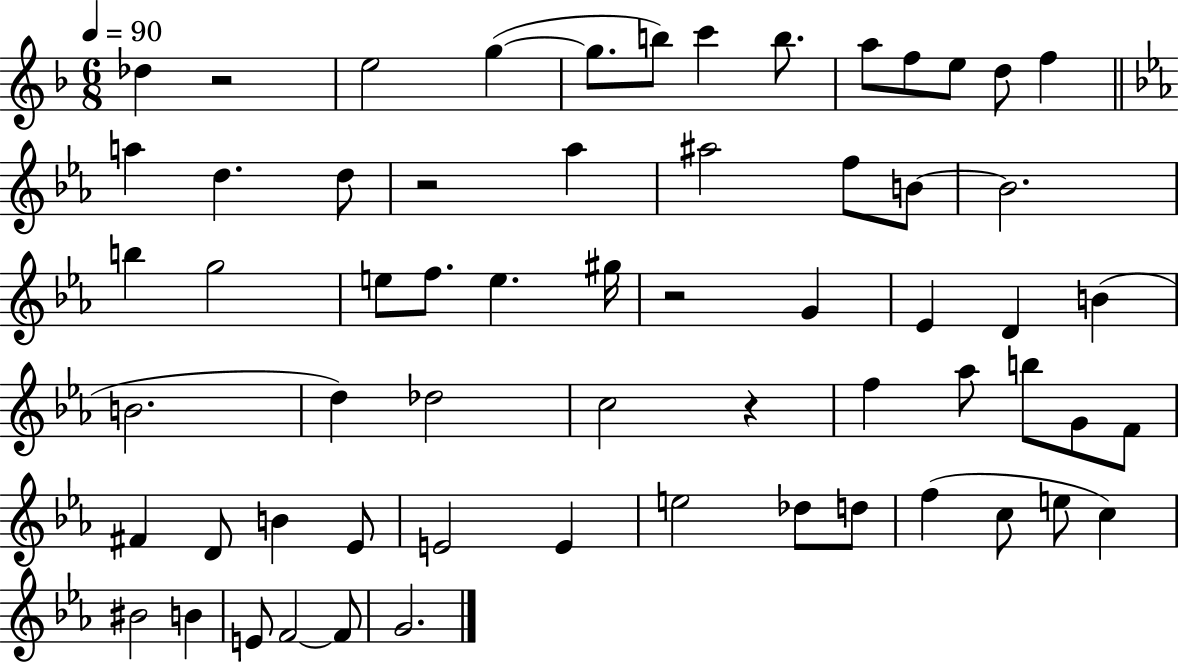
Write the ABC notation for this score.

X:1
T:
M:6/8
L:1/8
Q:1/4=90
K:F
_d2 z4 | e4 (g2- | g3/2 =b) c'2 =b3/2 | a f e d f2 ||
K:Cm
=a2 d3 d | z4 a2 | ^a4 f =B- | =B6 |
=b2 g4 | =e f3/2 =e3 ^g/2 | z4 G2 | E2 D2 (=B2 |
=B6 | d2) _d4 | c4 z2 | f2 a =b G F |
^F2 D =B2 E | =E4 =E2 | =e4 _d =d | (f2 c =e c2) |
^B4 =B2 | =E F4- F | G6 |]